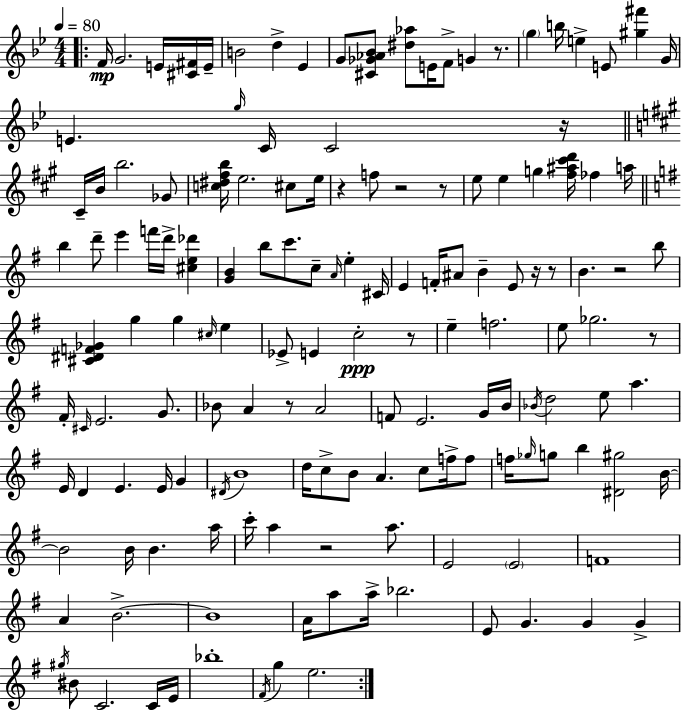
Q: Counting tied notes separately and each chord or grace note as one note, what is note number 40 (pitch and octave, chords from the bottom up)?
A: B5